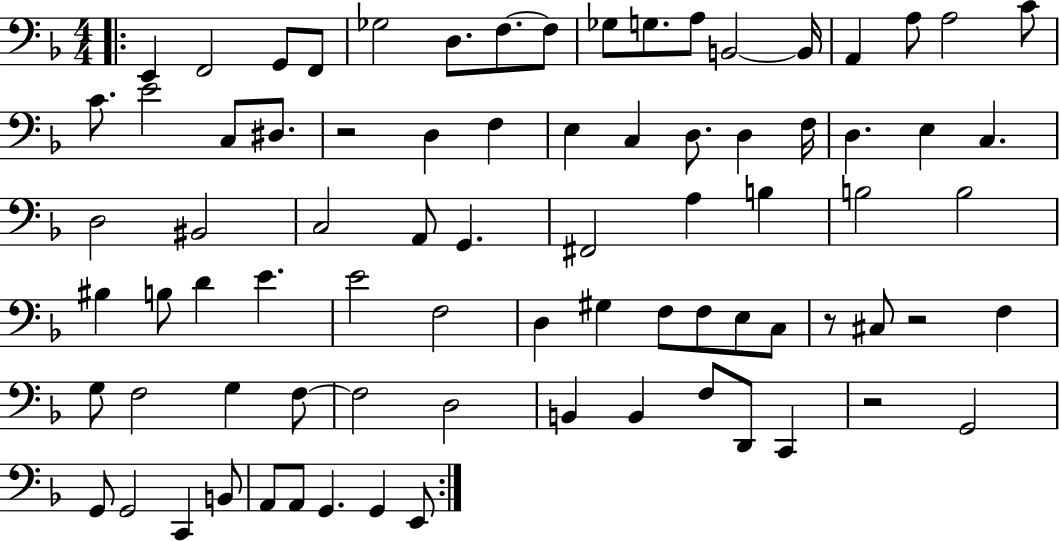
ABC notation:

X:1
T:
M:4/4
L:1/8
K:F clef=bass
|: E,,2 F,,4 G,, F,, | _G,4 D,3/2 F,3/2- F, | _G, =G,3/2 A, =B,,4- =B,,/2 | A,,2 A, A,4 C |
C3/2 E4 C, ^D,3/2 | z4 D,2 F,2 | E,2 C,2 D,3/2 D,2 F,/2 | D,3 E,2 C,3 |
D,4 ^B,,4 | C,4 A,, G,,3 | ^F,,4 A,2 =B,2 | =B,4 =B,4 |
^B,2 =B, D2 E3 | E4 F,4 | D,2 ^G,2 F, F, E, C, | z ^C, z4 F,2 |
G, F,4 G,2 F,- | F,4 D,4 | =B,,2 =B,,2 F, D,, C,,2 | z4 G,,4 |
G,, G,,4 C,,2 =B,, | A,, A,, G,,3 G,,2 E,, :|